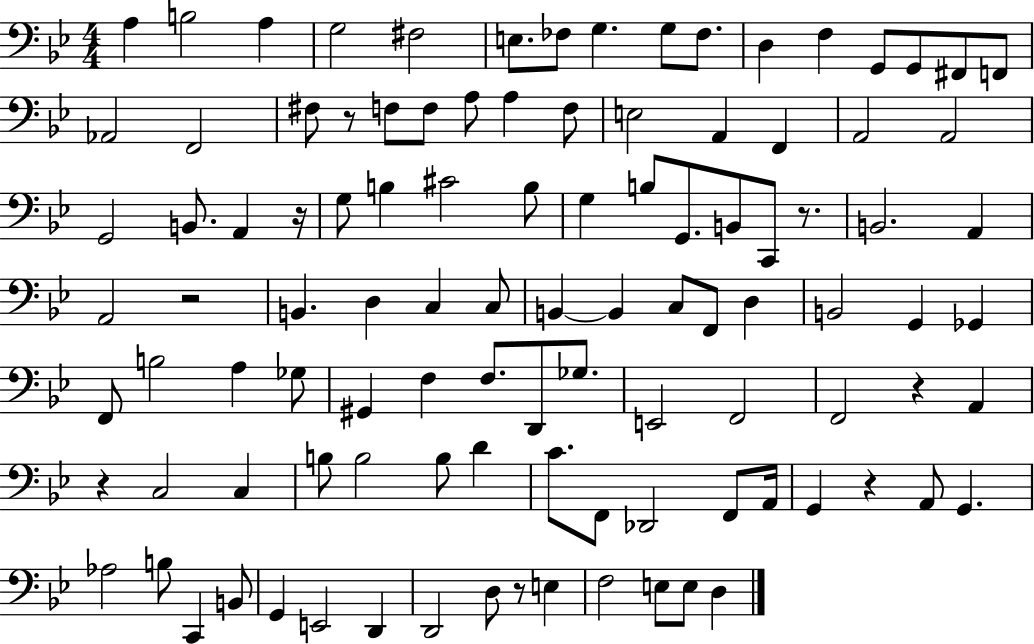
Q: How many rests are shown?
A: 8